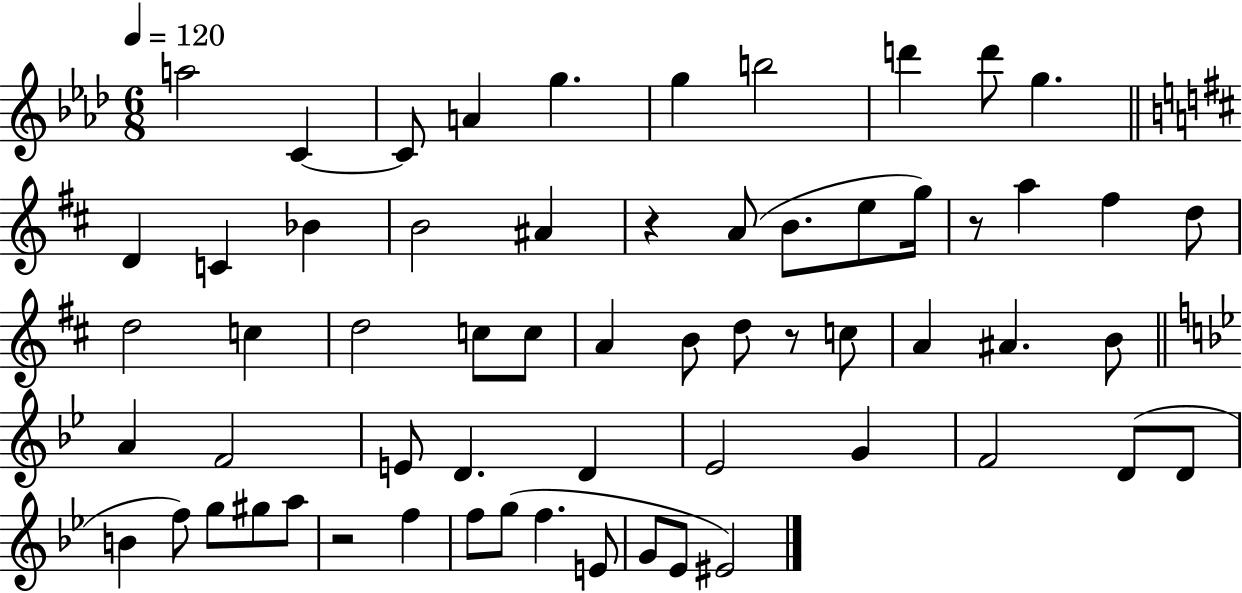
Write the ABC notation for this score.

X:1
T:
M:6/8
L:1/8
Q:1/4=120
K:Ab
=a4 C2- | C =A2 g3 | g2 =b4 | =d'2 =d' g3 ||
K:D
D2 =C2 _B2 | B4 ^A2 | z2 (A B3/2 e g/2) | z a2 f2 d |
d4 =c2 | d4 =c =c | A2 B d z =c | A2 ^A3 B ||
K:Bb
A2 F4 | =E D3 D2 | E4 G2 | F4 (D D |
=B2 f) g ^g a | z4 f2 | f (g f3 =E | G E ^E4) |]